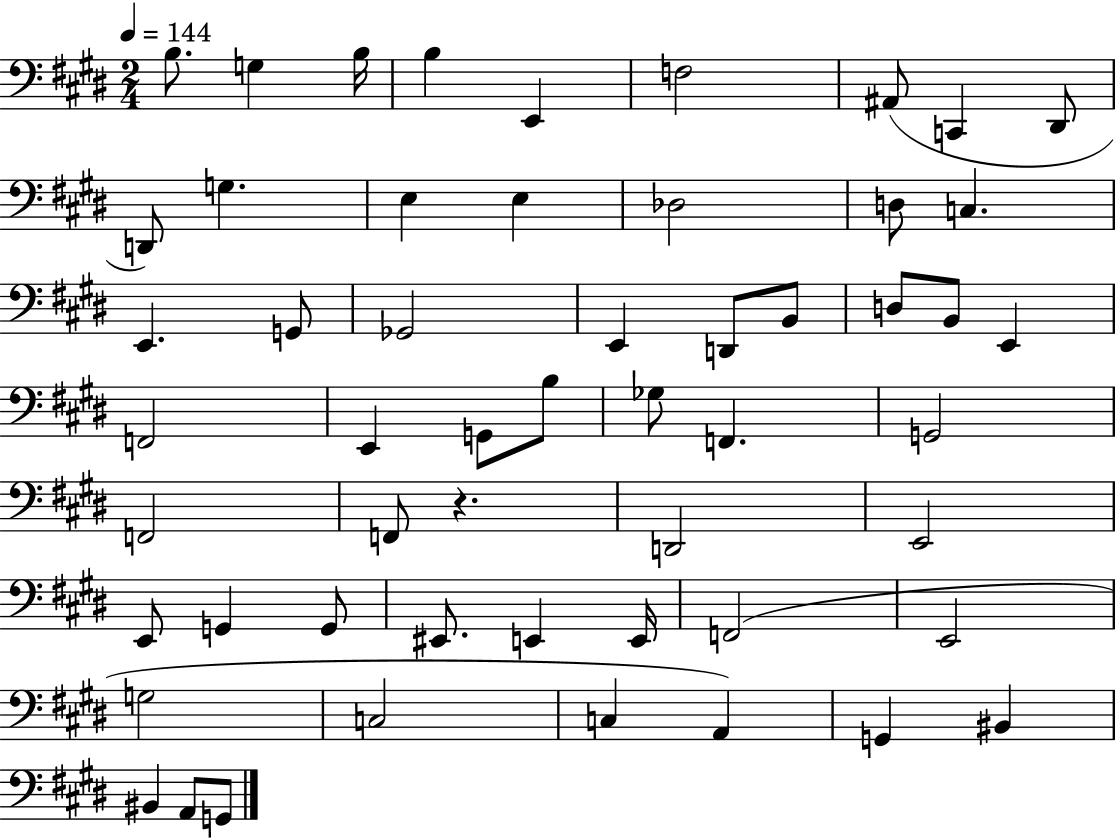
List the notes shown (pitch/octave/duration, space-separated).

B3/e. G3/q B3/s B3/q E2/q F3/h A#2/e C2/q D#2/e D2/e G3/q. E3/q E3/q Db3/h D3/e C3/q. E2/q. G2/e Gb2/h E2/q D2/e B2/e D3/e B2/e E2/q F2/h E2/q G2/e B3/e Gb3/e F2/q. G2/h F2/h F2/e R/q. D2/h E2/h E2/e G2/q G2/e E#2/e. E2/q E2/s F2/h E2/h G3/h C3/h C3/q A2/q G2/q B#2/q B#2/q A2/e G2/e